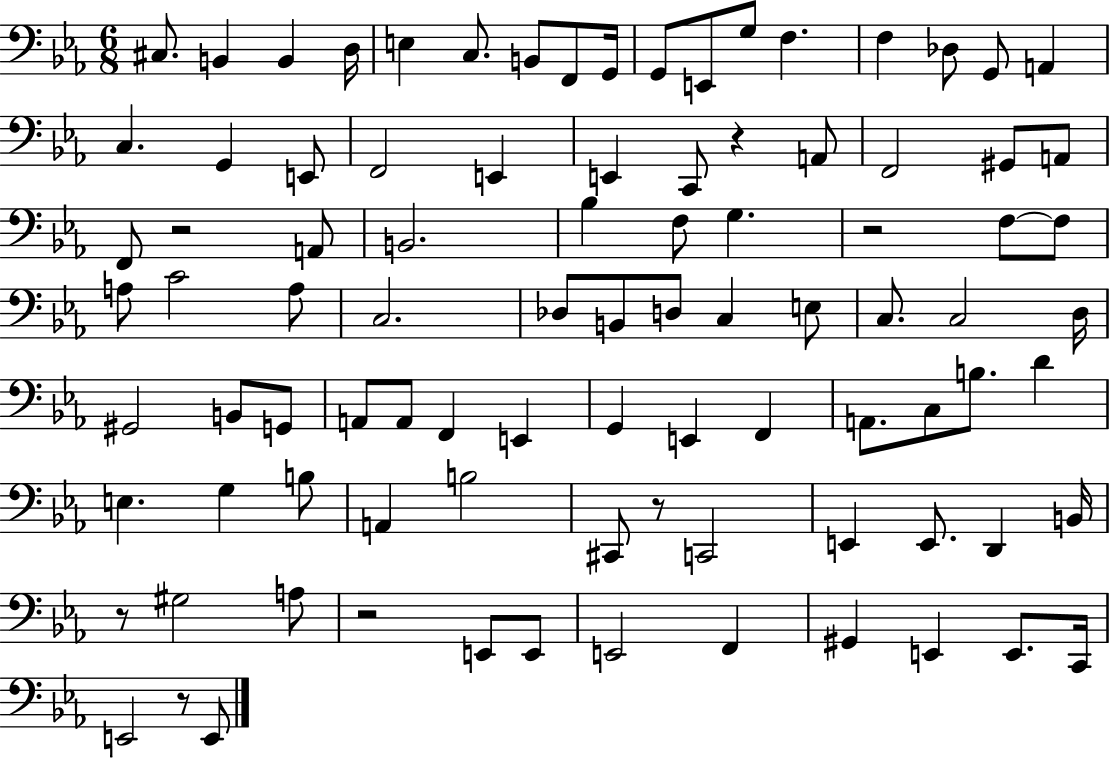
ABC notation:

X:1
T:
M:6/8
L:1/8
K:Eb clef=bass
^C,3/2 =B,,2 =B,,2 D,/2 | =E,2 C,3/2 =B,, F,, G,,/2 | G,, =E,, G, F,3 | F,2 _D, G,, =A,,2 |
C,3 G,,2 =E,, | F,,4 =E,,2 | =E,,2 C,, z2 =A,, | F,,4 ^G,, =A,, |
F,, z4 =A,, | =B,,6 | B,2 F, G,3 | z4 F,- F, |
=A, C4 =A, | C,6 | _D, =B,, =D, C,2 =E, | C,3/2 C,4 D,/2 |
^G,,4 =B,, =G,, | =A,, =A,, F,,2 =E,,2 | G,,2 =E,,2 F,,2 | =A,,3/2 C, =B,3/2 D2 |
=E,3 G,2 =B, | =A,,2 =B,4 | ^C,, z =C,,4 | =E,,2 =E,,3/2 D,,2 =B,,/2 |
z ^G,4 =A, | z4 =E,, =E,, | =E,,4 F,,2 | ^G,,2 =E,,2 =E,,3/2 C,,/2 |
=E,,4 z =E,, |]